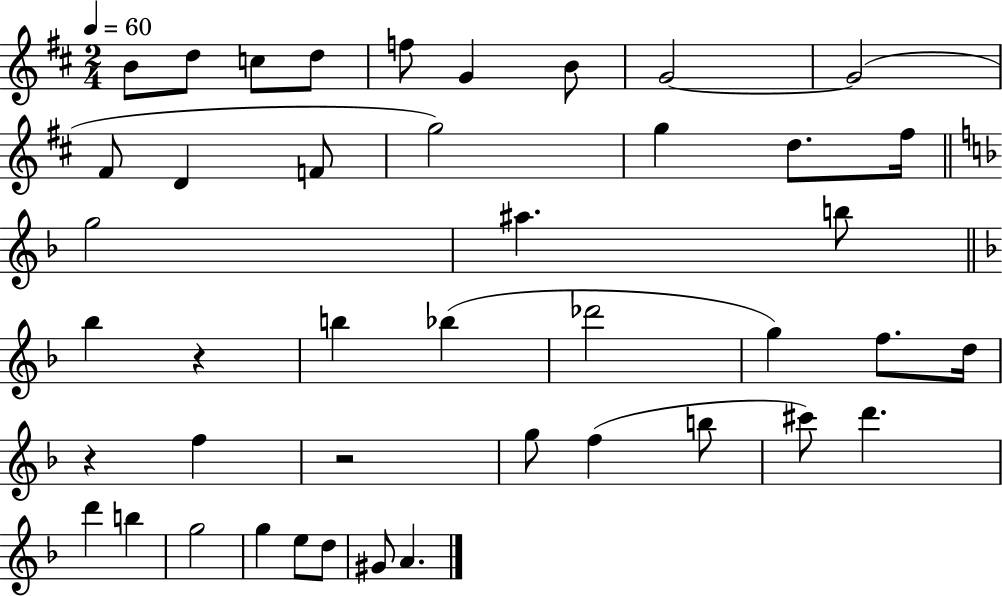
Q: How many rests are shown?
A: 3